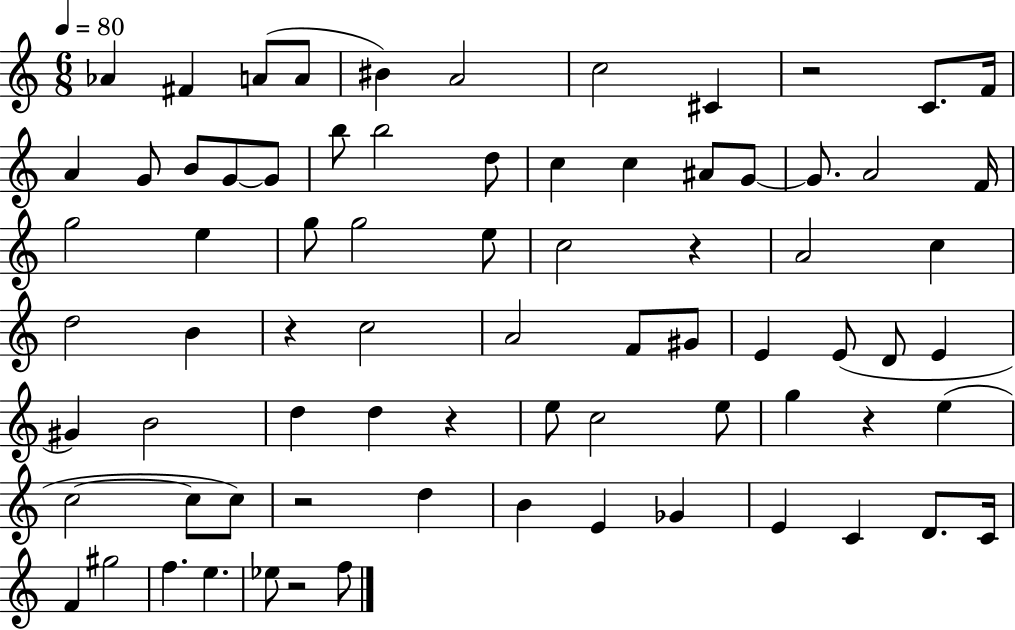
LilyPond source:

{
  \clef treble
  \numericTimeSignature
  \time 6/8
  \key c \major
  \tempo 4 = 80
  aes'4 fis'4 a'8( a'8 | bis'4) a'2 | c''2 cis'4 | r2 c'8. f'16 | \break a'4 g'8 b'8 g'8~ g'8 | b''8 b''2 d''8 | c''4 c''4 ais'8 g'8~ | g'8. a'2 f'16 | \break g''2 e''4 | g''8 g''2 e''8 | c''2 r4 | a'2 c''4 | \break d''2 b'4 | r4 c''2 | a'2 f'8 gis'8 | e'4 e'8( d'8 e'4 | \break gis'4) b'2 | d''4 d''4 r4 | e''8 c''2 e''8 | g''4 r4 e''4( | \break c''2~ c''8 c''8) | r2 d''4 | b'4 e'4 ges'4 | e'4 c'4 d'8. c'16 | \break f'4 gis''2 | f''4. e''4. | ees''8 r2 f''8 | \bar "|."
}